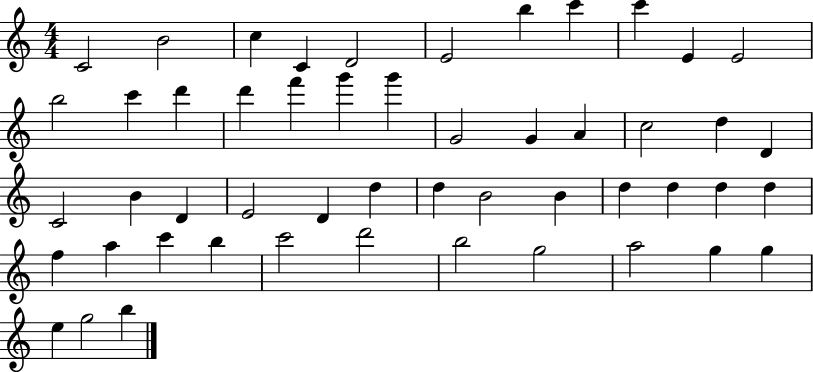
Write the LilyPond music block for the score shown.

{
  \clef treble
  \numericTimeSignature
  \time 4/4
  \key c \major
  c'2 b'2 | c''4 c'4 d'2 | e'2 b''4 c'''4 | c'''4 e'4 e'2 | \break b''2 c'''4 d'''4 | d'''4 f'''4 g'''4 g'''4 | g'2 g'4 a'4 | c''2 d''4 d'4 | \break c'2 b'4 d'4 | e'2 d'4 d''4 | d''4 b'2 b'4 | d''4 d''4 d''4 d''4 | \break f''4 a''4 c'''4 b''4 | c'''2 d'''2 | b''2 g''2 | a''2 g''4 g''4 | \break e''4 g''2 b''4 | \bar "|."
}